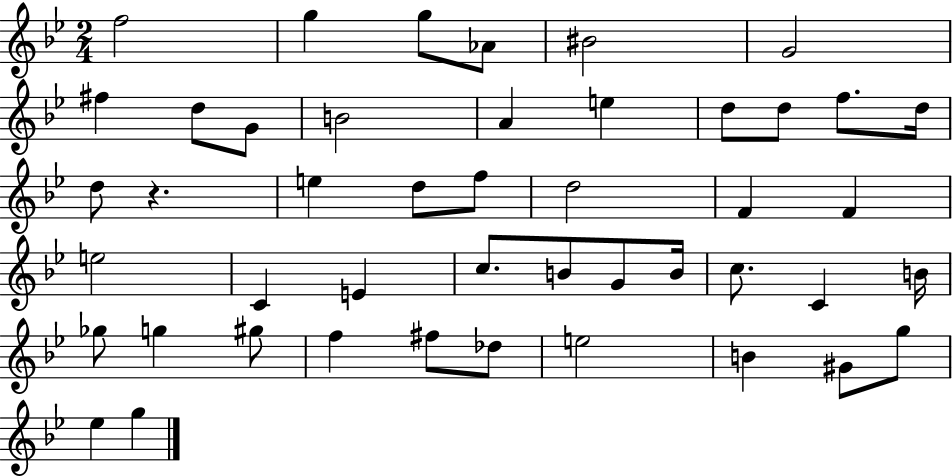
X:1
T:
M:2/4
L:1/8
K:Bb
f4 | g2 g _A | ^B4 | G4 |
^f2 d G | =B4 | A2 =e2 | d d f3/2 d/2 |
d z3 | =e2 d f | d4 | F2 F2 |
=e4 | C2 =E2 | c3/2 =B G =B/2 | c3/2 C2 =B/2 |
_g =g2 ^g | f2 ^f _d | =e4 | =B2 ^G =g |
e2 g2 |]